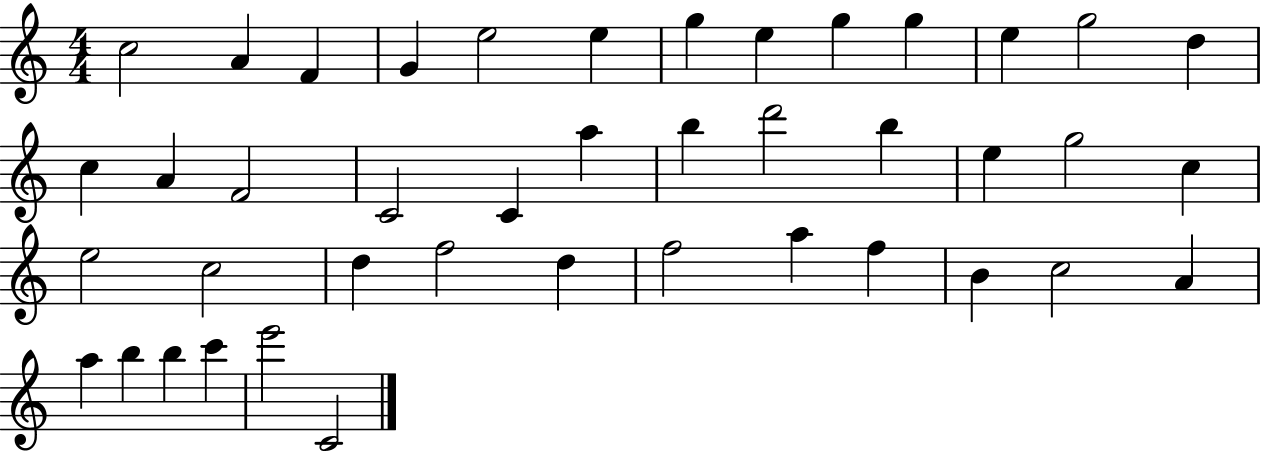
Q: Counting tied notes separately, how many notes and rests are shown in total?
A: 42